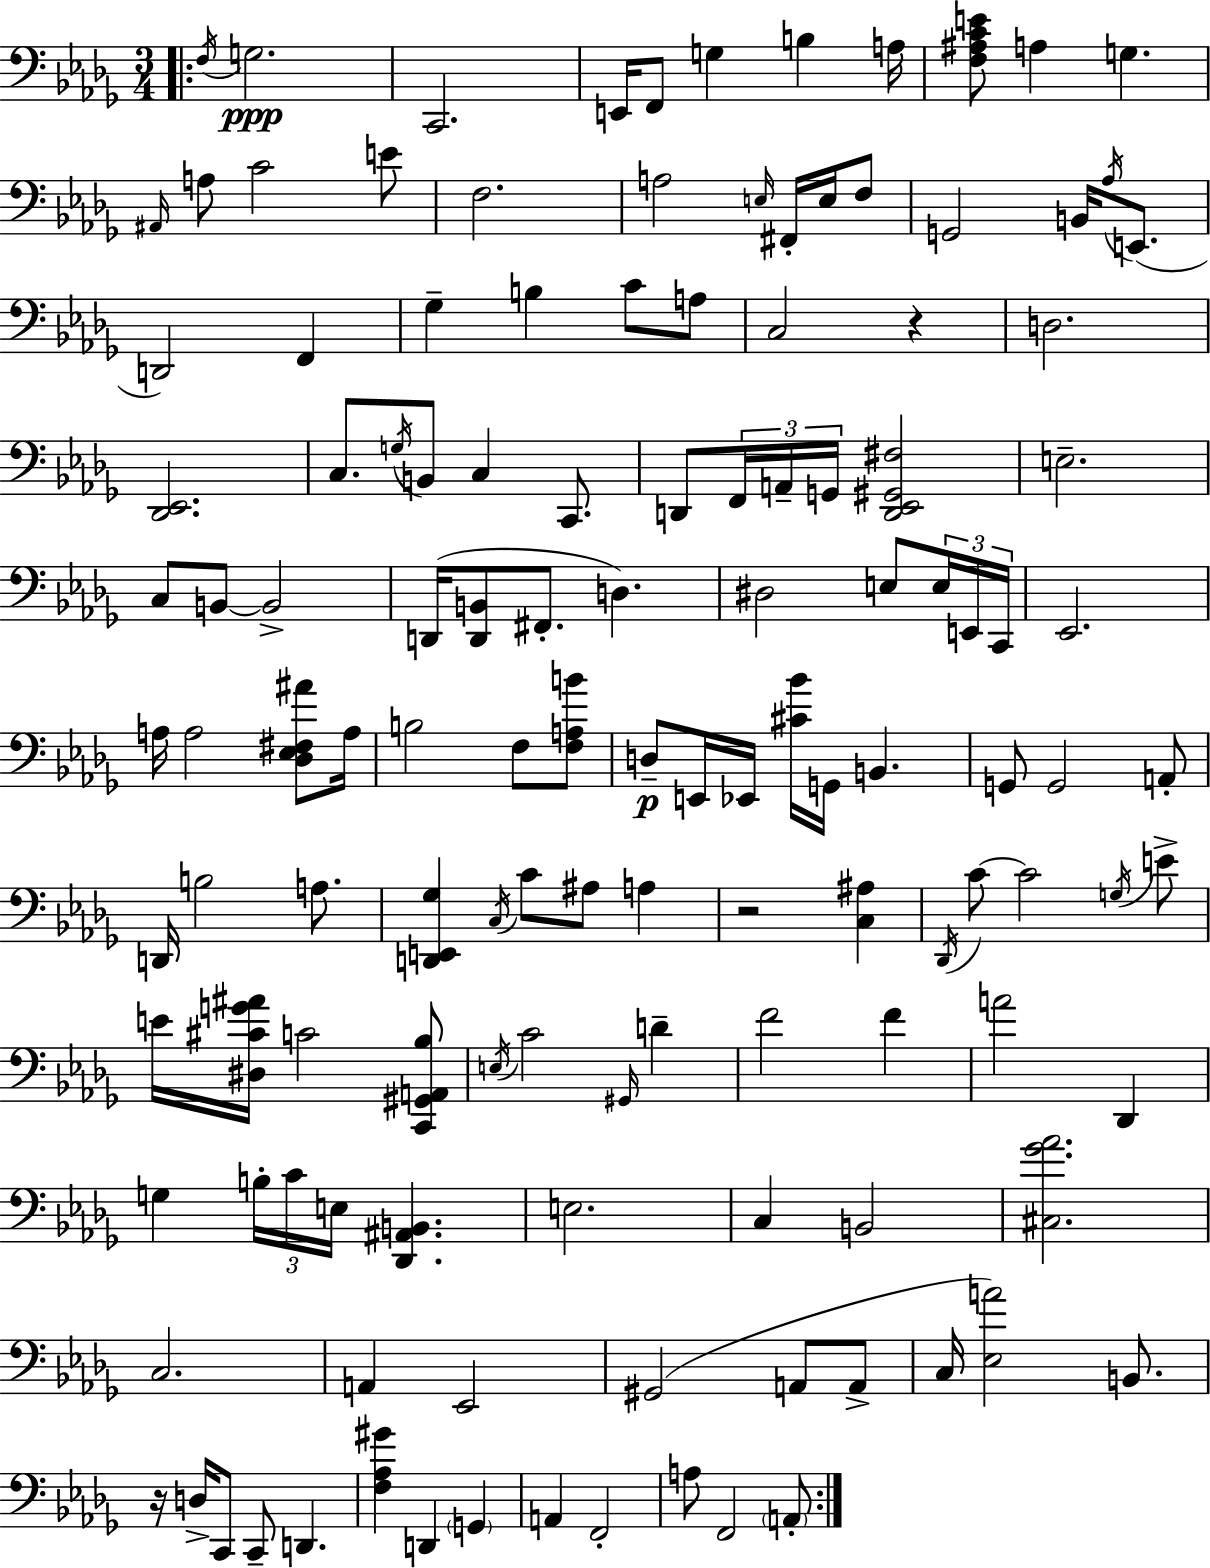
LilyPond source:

{
  \clef bass
  \numericTimeSignature
  \time 3/4
  \key bes \minor
  \repeat volta 2 { \bar ".|:" \acciaccatura { f16 }\ppp g2. | c,2. | e,16 f,8 g4 b4 a16 | <f ais c' e'>8 a4 g4. | \break \grace { ais,16 } a8 c'2 e'8 | f2. | a2 \grace { e16 } fis,16-. e16 f8 | g,2 b,16 \acciaccatura { aes16 }( e,8. | \break d,2) f,4 | ges4-- b4 c'8 a8 | c2 r4 | d2. | \break <des, ees,>2. | c8. \acciaccatura { g16 } b,8 c4 c,8. | d,8 \tuplet 3/2 { f,16 a,16-- g,16 } <d, ees, gis, fis>2 | e2.-- | \break c8 b,8~ b,2-> | d,16( <d, b,>8 fis,8.-. d4.) | dis2 e8 \tuplet 3/2 { e16 e,16 c,16 } | ees,2. | \break a16 a2 <des ees fis ais'>8 a16 | b2 f8 <f a b'>8 | d8--\p e,16 ees,16 <cis' bes'>16 g,16 b,4. | g,8 g,2 a,8-. | \break d,16 b2 a8. | <d, e, ges>4 \acciaccatura { c16 } c'8 ais8 a4 | r2 <c ais>4 | \acciaccatura { des,16 } c'8~ c'2 \acciaccatura { g16 } e'8-> | \break e'16 <dis cis' g' ais'>16 c'2 <c, gis, a, bes>8 | \acciaccatura { e16 } c'2 \grace { gis,16 } d'4-- | f'2 f'4 | a'2 des,4 | \break g4 \tuplet 3/2 { b16-. c'16 e16 } <des, ais, b,>4. | e2. | c4 b,2 | <cis ges' aes'>2. | \break c2. | a,4 ees,2 | gis,2( a,8 a,8-> | c16 <ees a'>2) b,8. | \break r16 d16-> c,8 c,8-- d,4. | <f aes gis'>4 d,4 \parenthesize g,4 | a,4 f,2-. | a8 f,2 \parenthesize a,8-. | \break }
}